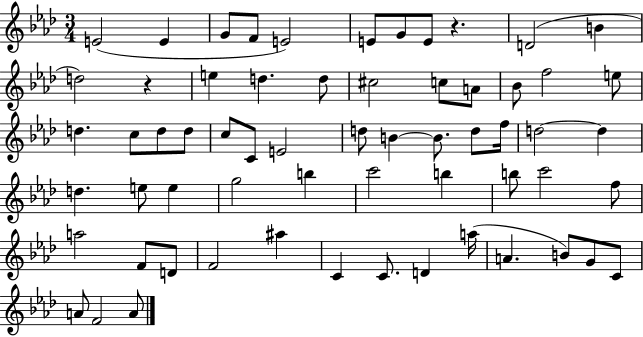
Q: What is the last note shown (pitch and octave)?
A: A4